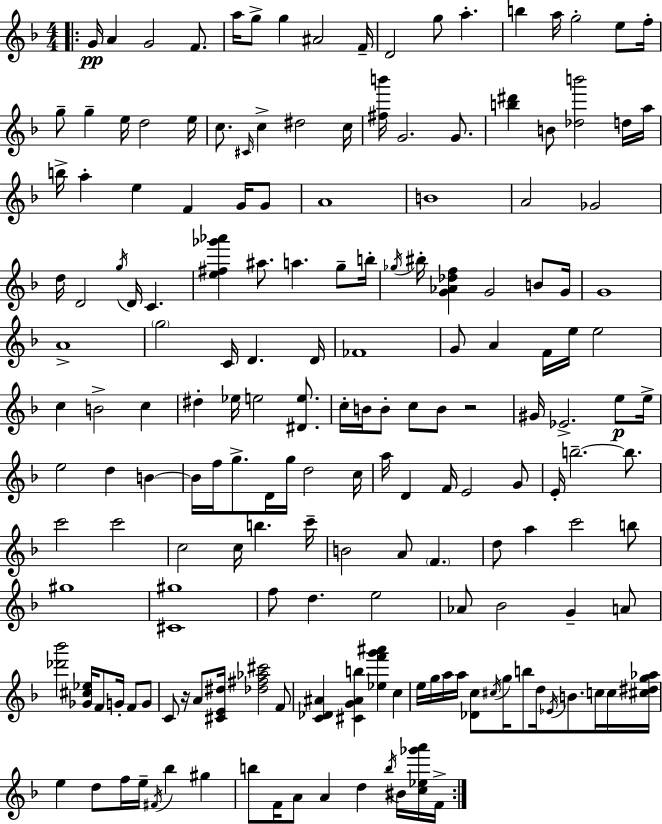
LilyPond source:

{
  \clef treble
  \numericTimeSignature
  \time 4/4
  \key d \minor
  \repeat volta 2 { \bar ".|:" g'16\pp a'4 g'2 f'8. | a''16 g''8-> g''4 ais'2 f'16-- | d'2 g''8 a''4.-. | b''4 a''16 g''2-. e''8 f''16-. | \break g''8-- g''4-- e''16 d''2 e''16 | c''8. \grace { cis'16 } c''4-> dis''2 c''16 | <fis'' b'''>16 g'2. g'8. | <b'' dis'''>4 b'8 <des'' b'''>2 d''16 a''16 | \break b''16-> a''4-. e''4 f'4 g'16 g'8 | a'1 | b'1 | a'2 ges'2 | \break d''16 d'2 \acciaccatura { g''16 } d'16 c'4. | <e'' fis'' ges''' aes'''>4 ais''8. a''4. g''8-- b''16-. | \acciaccatura { ges''16 } bis''16-. <g' aes' des'' f''>4 g'2 b'8 g'16 | g'1 | \break a'1-> | \parenthesize g''2 c'16 d'4. d'16 | fes'1 | g'8 a'4 f'16 e''16 e''2 | \break c''4 b'2-> c''4 | dis''4-. ees''16 e''2 <dis' e''>8. | c''16-. b'16 b'8-. c''8 b'8 r2 | gis'16 ees'2.-> e''8\p e''16-> | \break e''2 d''4 b'4~ | b'16 f''16 g''8.-> d'16 g''16 d''2 c''16 | a''16 d'4 f'16 e'2 g'8 | e'16-. b''2.--~ b''8. | \break c'''2 c'''2 | c''2 c''16 b''4. c'''16-- | b'2 a'8 \parenthesize f'4. | d''8 a''4 c'''2 b''8 | \break gis''1 | <cis' gis''>1 | f''8 d''4. e''2 | aes'8 bes'2 g'4-- a'8 | \break <des''' bes'''>2 <ges' cis'' ees''>16 f'8 g'16-. f'8 g'8 | c'8 r16 a'8 <cis' e' dis''>16 <des'' fis'' aes'' cis'''>2 f'8 | <c' des' ais'>4 <cis' g' ais' b''>4 <ees'' f''' g''' ais'''>4 c''4 | e''16 g''16 a''16 a''16 <des' c''>8 \acciaccatura { cis''16 } g''16 b''8 d''16 \acciaccatura { ees'16 } b'8. c''16 c''16 <cis'' dis'' g'' aes''>16 | \break e''4 d''8 f''16 e''16-- \acciaccatura { fis'16 } bes''4 gis''4 | b''8 f'16 a'8 a'4 d''4 \acciaccatura { b''16 } bis'16 <c'' ees'' ges''' a'''>16 f'16-> | }
}